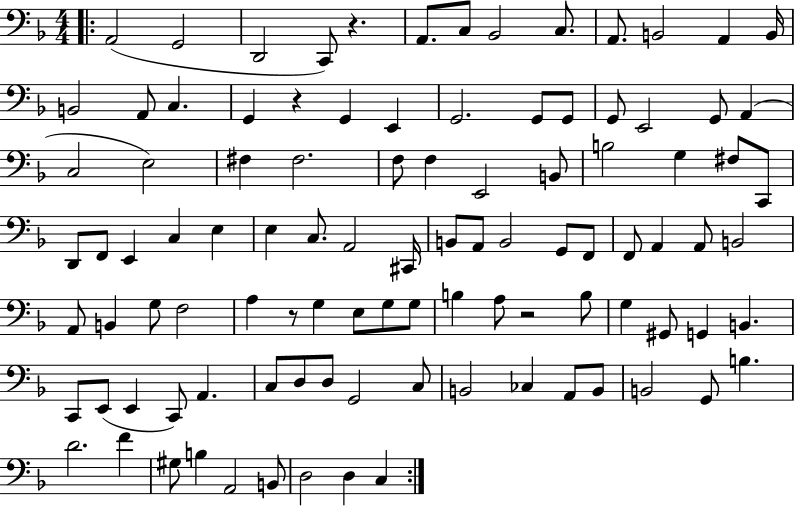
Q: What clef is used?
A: bass